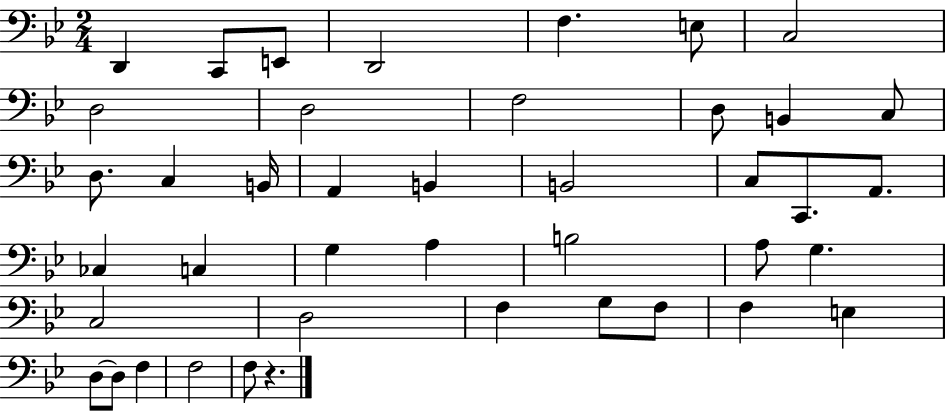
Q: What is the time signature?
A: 2/4